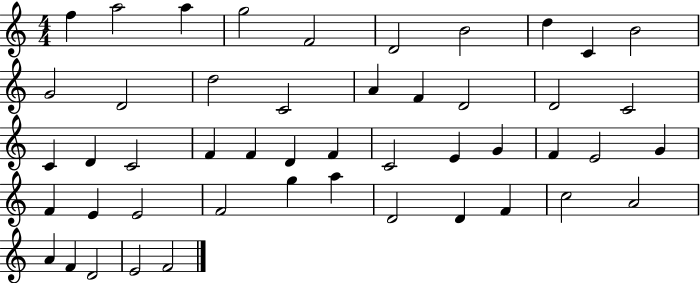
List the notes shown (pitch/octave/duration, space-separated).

F5/q A5/h A5/q G5/h F4/h D4/h B4/h D5/q C4/q B4/h G4/h D4/h D5/h C4/h A4/q F4/q D4/h D4/h C4/h C4/q D4/q C4/h F4/q F4/q D4/q F4/q C4/h E4/q G4/q F4/q E4/h G4/q F4/q E4/q E4/h F4/h G5/q A5/q D4/h D4/q F4/q C5/h A4/h A4/q F4/q D4/h E4/h F4/h